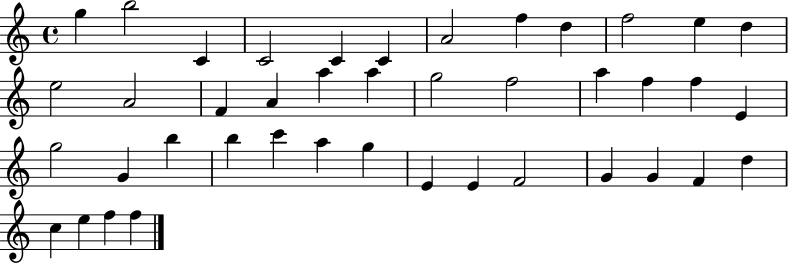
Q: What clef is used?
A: treble